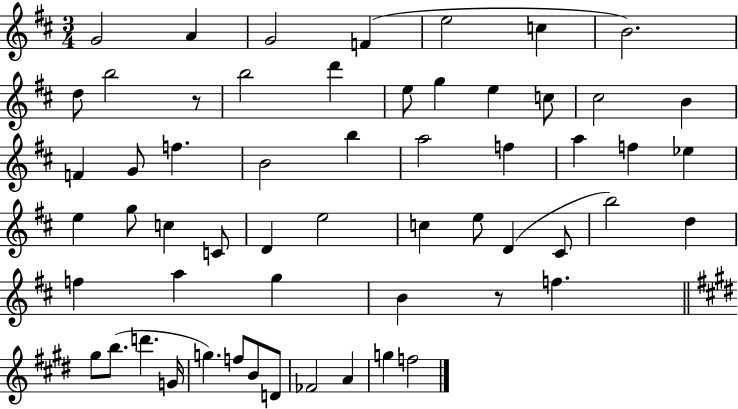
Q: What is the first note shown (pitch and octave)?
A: G4